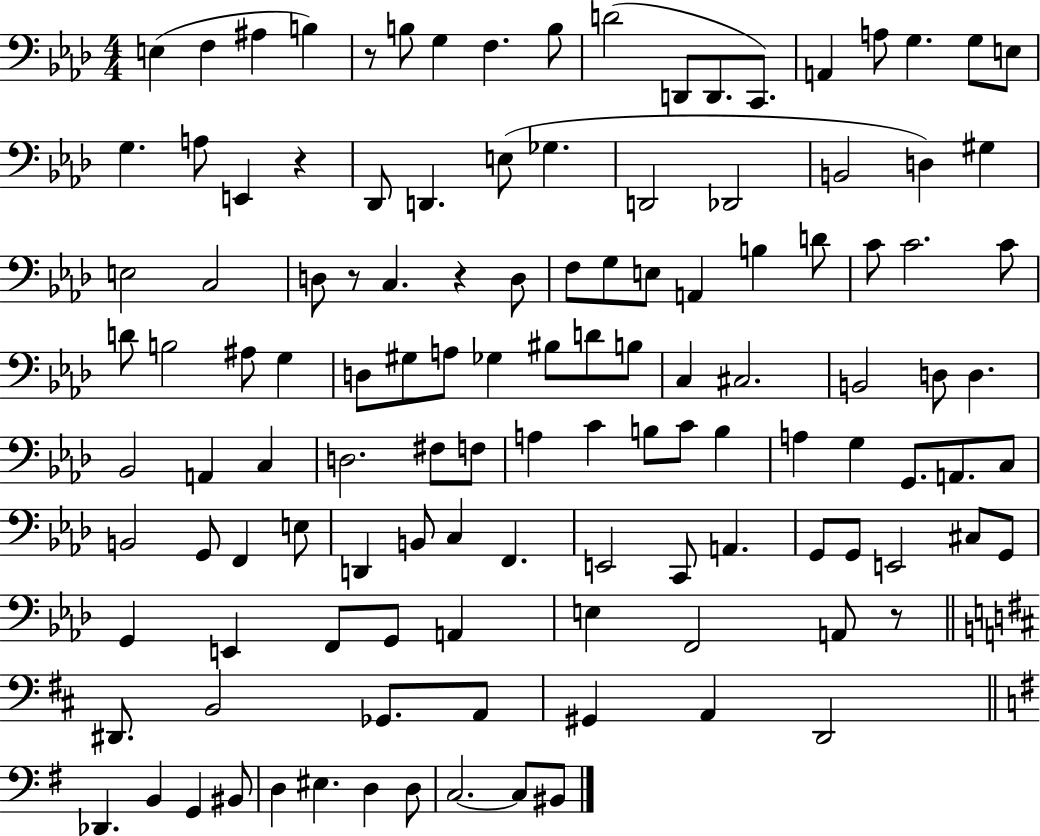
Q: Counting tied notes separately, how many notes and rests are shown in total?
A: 122